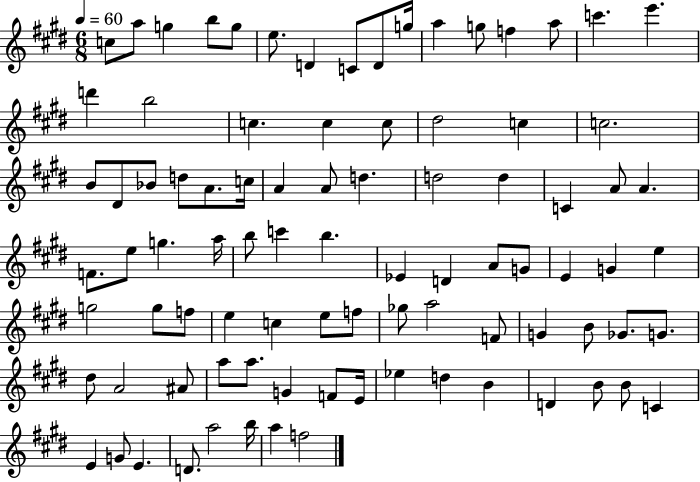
X:1
T:
M:6/8
L:1/8
Q:1/4=60
K:E
=c a =g2 b =g | e3/2 =D2 =C =D =g/2 | a2 =g =f2 a | =c'3 e'3 |
=d'2 b4 | =c3 =c2 =c | d4 =c2 | =c6 |
B D _B =d A3/2 =c/2 | A2 A =d3 | =d4 =d2 | =C2 A A3 |
=F3/2 e =g3 a/2 | b =c'2 b3 | _E2 =D2 A =G | E2 =G2 e2 |
=g4 =g =f | e2 =c2 e =f | _g a4 =F | =G2 B _G3/2 =G3/2 |
d A4 ^A | a a3/2 =G2 =F E/2 | _e2 =d2 B2 | =D2 B B =C2 |
E2 =G E3 | =D3/2 a4 b/2 | a2 =f4 |]